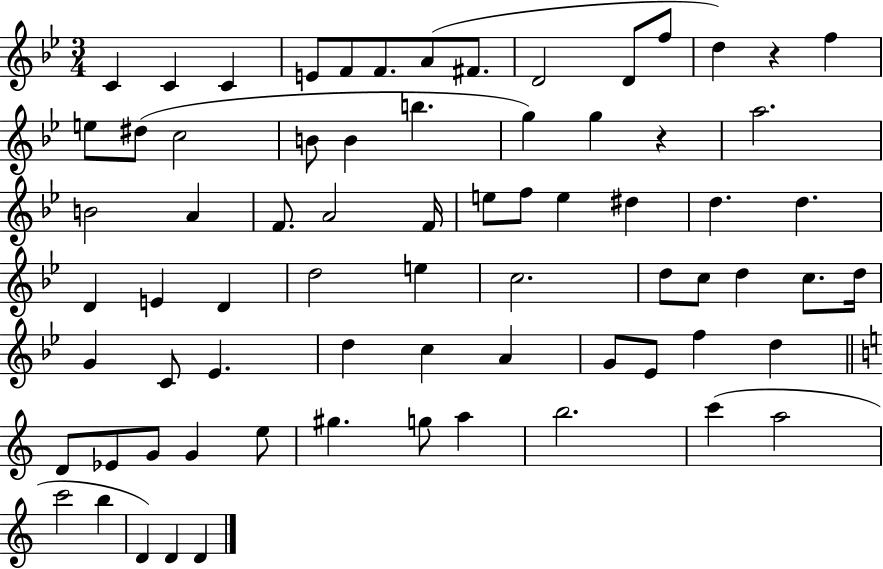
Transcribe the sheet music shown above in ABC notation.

X:1
T:
M:3/4
L:1/8
K:Bb
C2 C2 C2 | =E F F3/2 (A ^F3/2 | D4 D f | d2) z2 f2 |
=e (^d c4 | =B =B2 =b3 | g2) g2 z2 | a6 |
=B4 A2 | F3/2 A4 F/2 | =e f =e2 ^d2 | d3 d3 |
D2 =E2 D2 | d4 =e2 | c6 | d c d2 c3/2 d/2 |
G2 C E3 | d2 c2 A2 | G E f2 d2 ||
K:C
D _E G G2 =e | ^g3 =g a2 | b6 | (c'2 a4 |
c'4 b2 | D2) D2 D2 |]